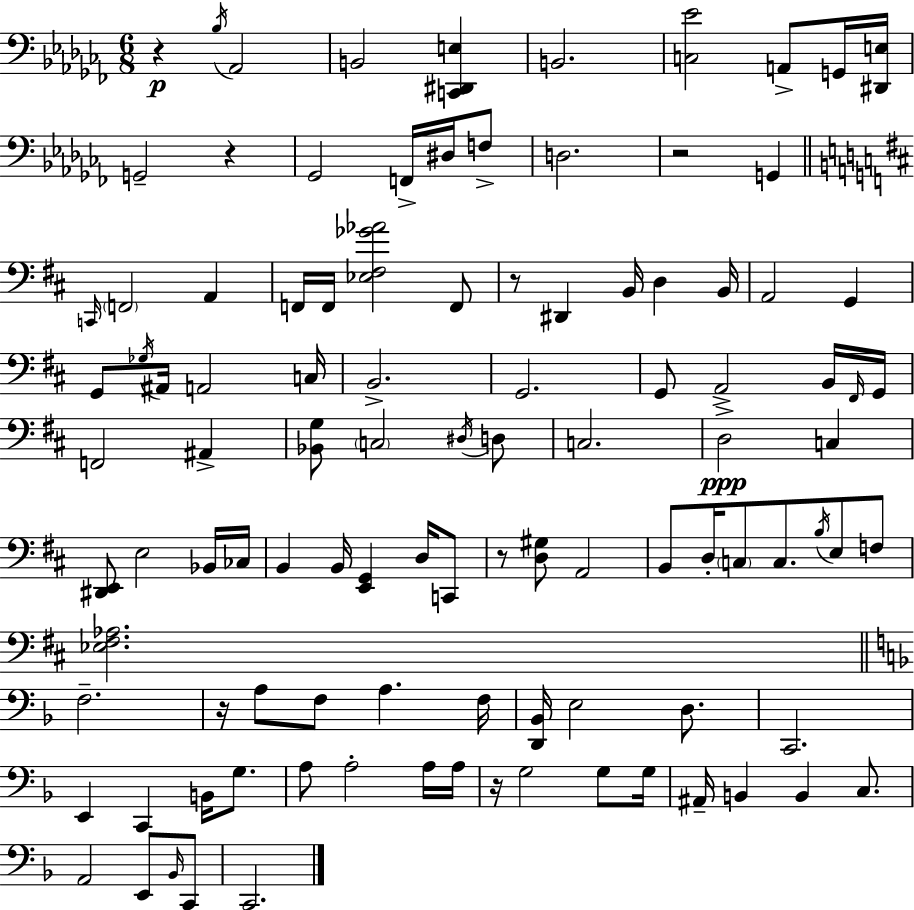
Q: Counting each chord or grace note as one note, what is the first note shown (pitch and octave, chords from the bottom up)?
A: Bb3